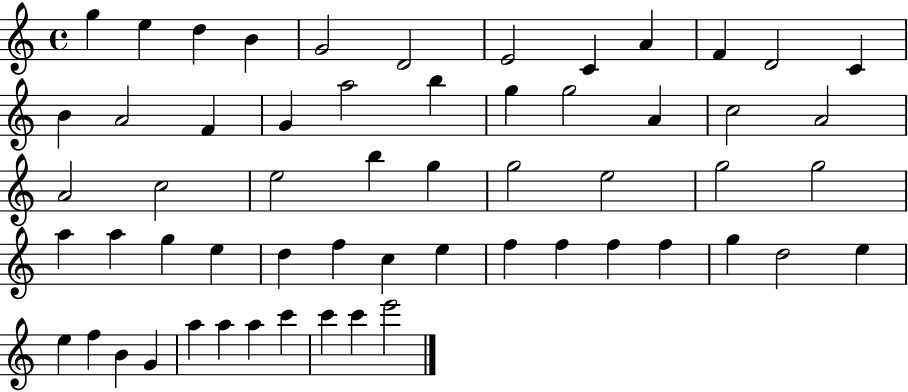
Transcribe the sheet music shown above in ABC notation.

X:1
T:
M:C
L:1/8
K:C
g2 e2 d2 B2 | G4 D4 | E4 C2 A2 | F2 D4 C2 |
B2 A4 F2 | G2 a4 b2 | g2 g4 A2 | c4 A4 |
A4 c4 | e4 b2 g2 | g4 e4 | g4 g4 |
a2 a2 g2 e2 | d2 f2 c2 e2 | f2 f2 f2 f2 | g2 d4 e2 |
e2 f2 B2 G2 | a2 a2 a2 c'2 | c'2 c'2 e'4 |]